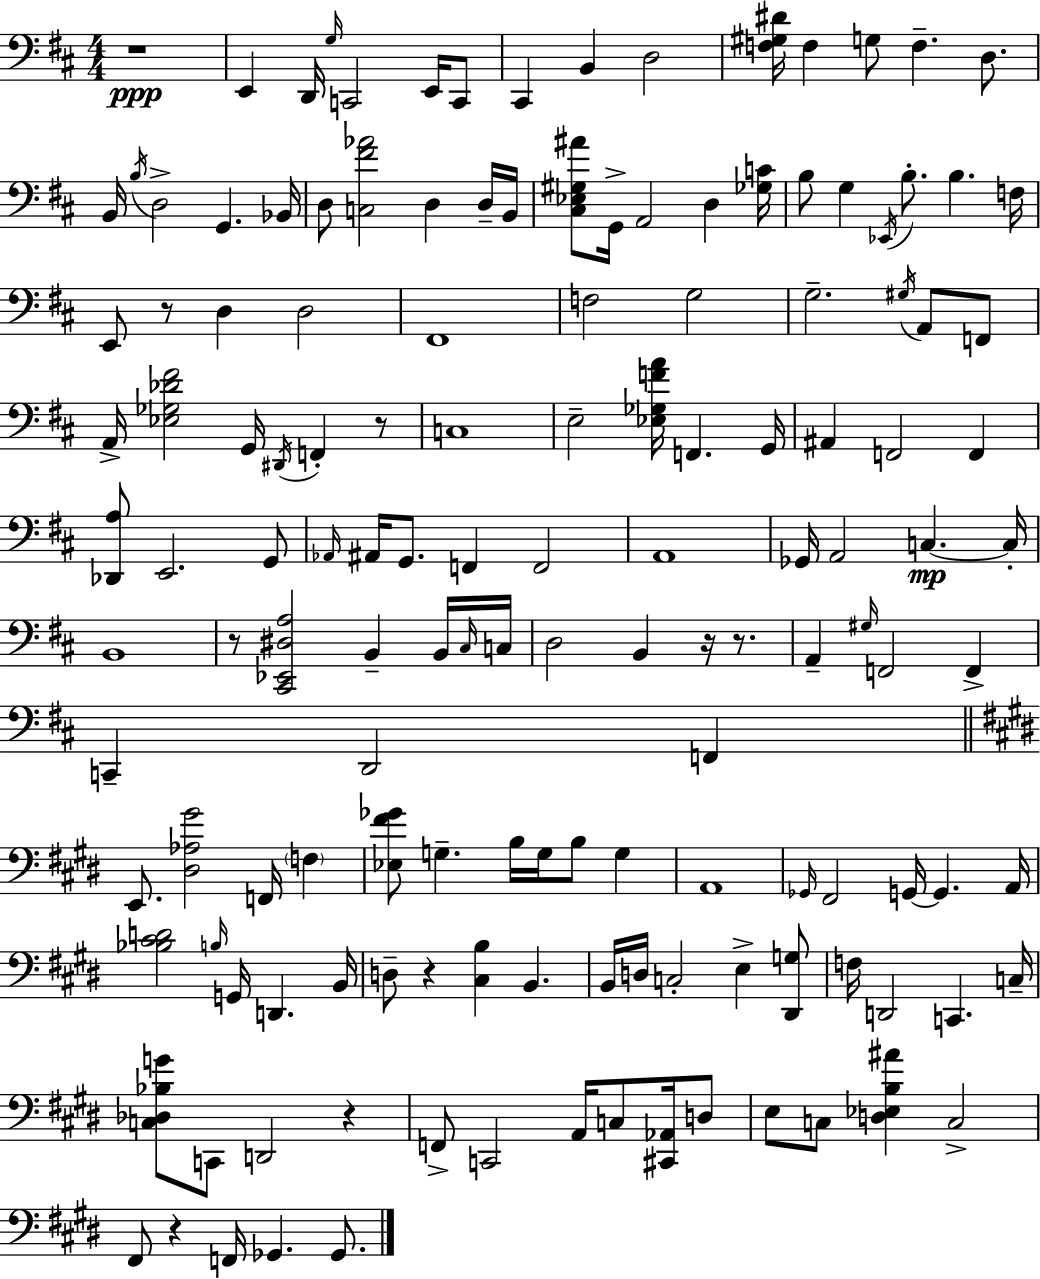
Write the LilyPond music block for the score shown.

{
  \clef bass
  \numericTimeSignature
  \time 4/4
  \key d \major
  r1\ppp | e,4 d,16 \grace { g16 } c,2 e,16 c,8 | cis,4 b,4 d2 | <f gis dis'>16 f4 g8 f4.-- d8. | \break b,16 \acciaccatura { b16 } d2-> g,4. bes,16 | d8 <c fis' aes'>2 d4 d16-- b,16 | <cis ees gis ais'>8 g,16-> a,2 d4 <ges c'>16 | b8 g4 \acciaccatura { ees,16 } b8.-. b4. f16 | \break e,8 r8 d4 d2 | fis,1 | f2 g2 | g2.-- \acciaccatura { gis16 } a,8 f,8 | \break a,16-> <ees ges des' fis'>2 g,16 \acciaccatura { dis,16 } f,4-. r8 | c1 | e2-- <ees ges f' a'>16 f,4. g,16 | ais,4 f,2 f,4 | \break <des, a>8 e,2. g,8 | \grace { aes,16 } ais,16 g,8. f,4 f,2 | a,1 | ges,16 a,2 c4.~\mp c16-. | \break b,1 | r8 <cis, ees, dis a>2 b,4-- b,16 \grace { cis16 } c16 | d2 b,4 r16 r8. | a,4-- \grace { gis16 } f,2 f,4-> | \break c,4-- d,2 f,4 | \bar "||" \break \key e \major e,8. <dis aes gis'>2 f,16 \parenthesize f4 | <ees fis' ges'>8 g4.-- b16 g16 b8 g4 | a,1 | \grace { ges,16 } fis,2 g,16~ g,4. a,16 | \break <bes cis' d'>2 \grace { b16 } g,16 d,4. b,16 | d8-- r4 <cis b>4 b,4. | b,16 d16 c2-. e4-> <dis, g>8 | f16 d,2 c,4. c16-- | \break <c des bes g'>8 c,8 d,2 r4 | f,8-> c,2 a,16 c8 <cis, aes,>16 d8 | e8 c8 <d ees b ais'>4 c2-> | fis,8 r4 f,16 ges,4. ges,8. | \break \bar "|."
}